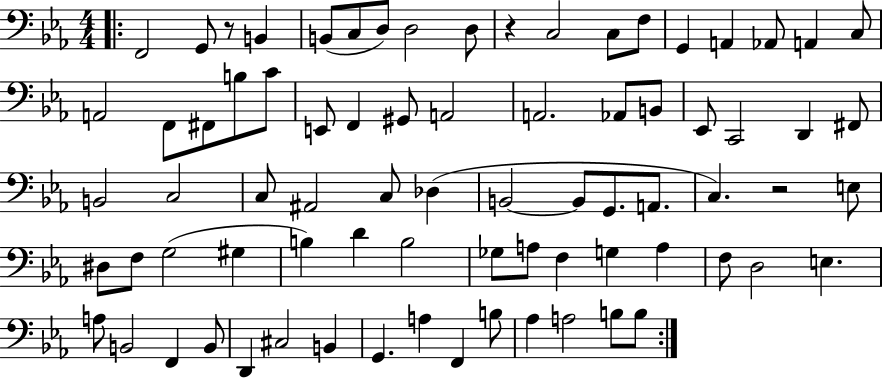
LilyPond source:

{
  \clef bass
  \numericTimeSignature
  \time 4/4
  \key ees \major
  \repeat volta 2 { \bar ".|:" f,2 g,8 r8 b,4 | b,8( c8 d8) d2 d8 | r4 c2 c8 f8 | g,4 a,4 aes,8 a,4 c8 | \break a,2 f,8 fis,8 b8 c'8 | e,8 f,4 gis,8 a,2 | a,2. aes,8 b,8 | ees,8 c,2 d,4 fis,8 | \break b,2 c2 | c8 ais,2 c8 des4( | b,2~ b,8 g,8. a,8. | c4.) r2 e8 | \break dis8 f8 g2( gis4 | b4) d'4 b2 | ges8 a8 f4 g4 a4 | f8 d2 e4. | \break a8 b,2 f,4 b,8 | d,4 cis2 b,4 | g,4. a4 f,4 b8 | aes4 a2 b8 b8 | \break }
}